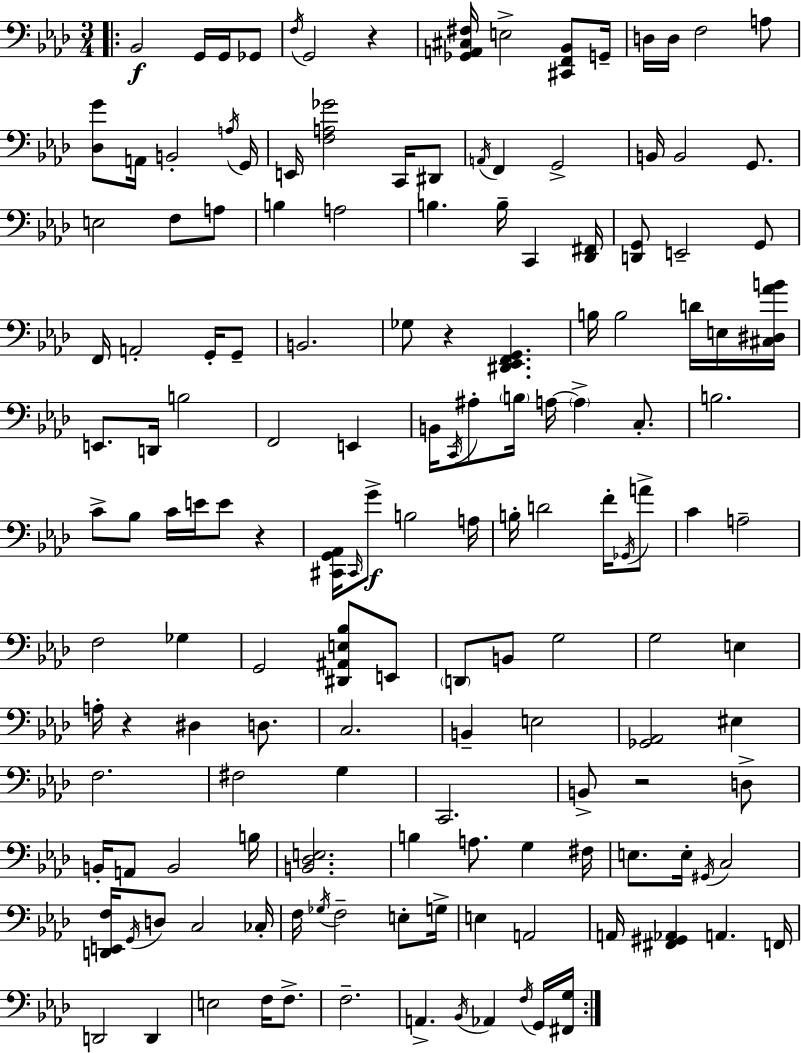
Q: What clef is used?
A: bass